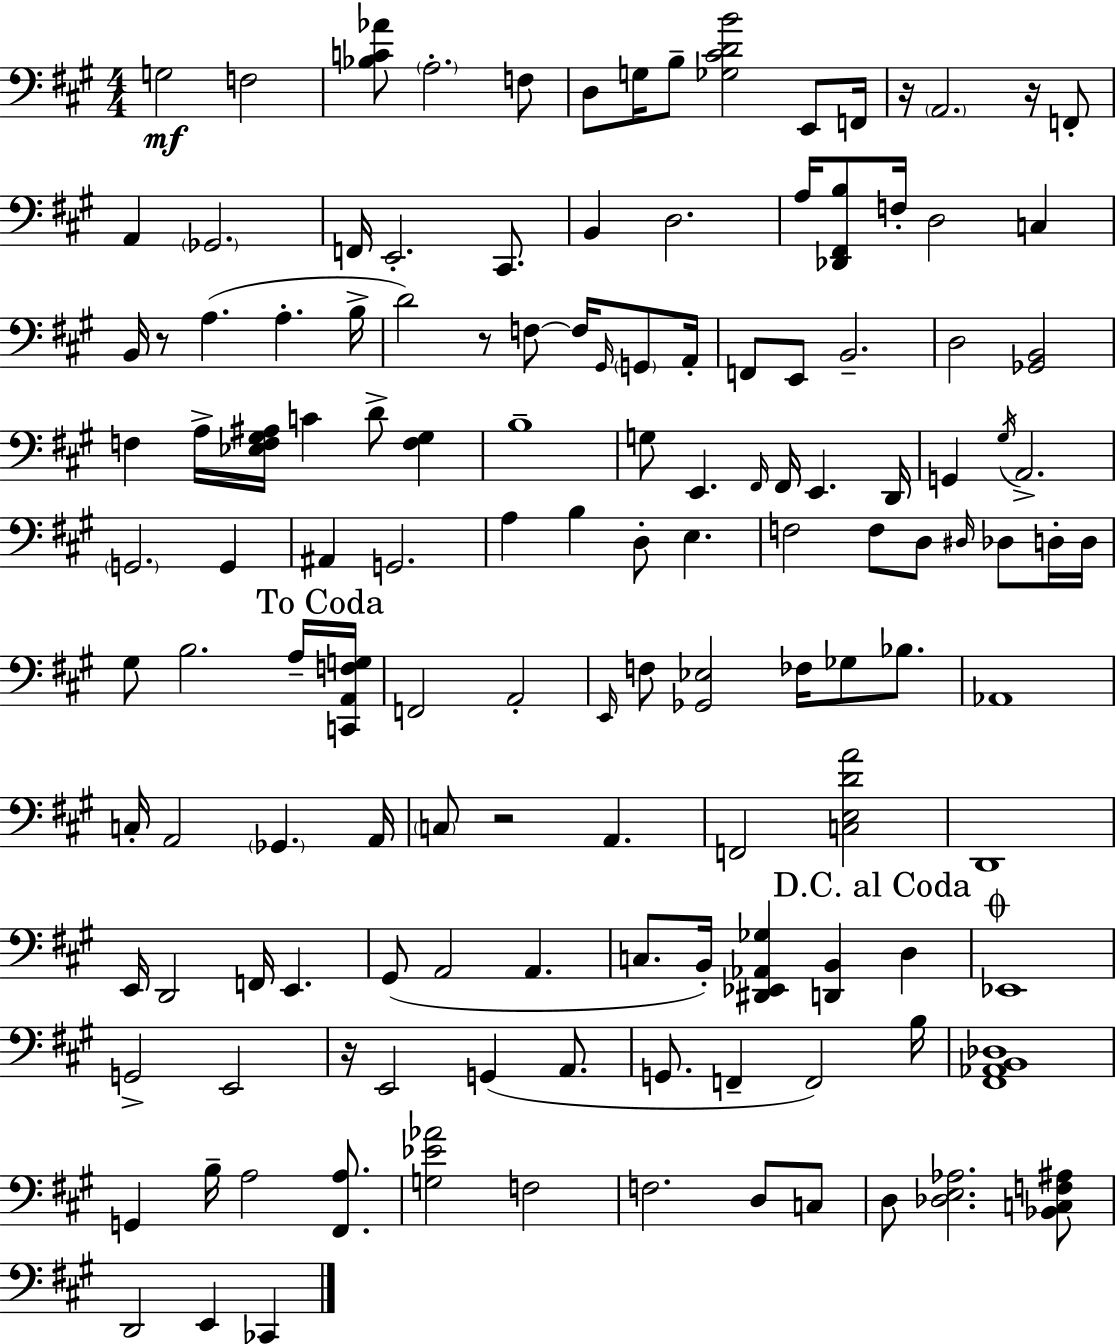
{
  \clef bass
  \numericTimeSignature
  \time 4/4
  \key a \major
  g2\mf f2 | <bes c' aes'>8 \parenthesize a2.-. f8 | d8 g16 b8-- <ges cis' d' b'>2 e,8 f,16 | r16 \parenthesize a,2. r16 f,8-. | \break a,4 \parenthesize ges,2. | f,16 e,2.-. cis,8. | b,4 d2. | a16 <des, fis, b>8 f16-. d2 c4 | \break b,16 r8 a4.( a4.-. b16-> | d'2) r8 f8~ f16 \grace { gis,16 } \parenthesize g,8 a,16-. | f,8 e,8 b,2.-- | d2 <ges, b,>2 | \break f4 a16-> <ees f gis ais>16 c'4 d'8-> <f gis>4 | b1-- | g8 e,4. \grace { fis,16 } fis,16 e,4. d,16 | g,4 \acciaccatura { gis16 } a,2.-> | \break \parenthesize g,2. g,4 | ais,4 g,2. | a4 b4 d8-. e4. | f2 f8 d8 \grace { dis16 } des8 d16-. d16 | \break gis8 b2. a16-- <c, a, f g>16 | \once \override Score.RehearsalMark.break-visibility = #begin-of-line-invisible \once \override Score.RehearsalMark.self-alignment-X = #RIGHT \mark "To Coda" f,2 a,2-. | \grace { e,16 } f8 <ges, ees>2 fes16 ges8 bes8. | aes,1 | \break c16-. a,2 \parenthesize ges,4. a,16 | \parenthesize c8 r2 a,4. | f,2 <c e d' a'>2 | d,1 | \break e,16 d,2 f,16 e,4. | gis,8( a,2 a,4. | c8. b,16-.) <dis, ees, aes, ges>4 <d, b,>4 d4 | \once \override Score.RehearsalMark.break-visibility = #begin-of-line-invisible \once \override Score.RehearsalMark.self-alignment-X = #RIGHT \mark "D.C. al Coda" <>^\markup { \musicglyph "scripts.coda" } ees,1 | \break g,2-> e,2 | r16 e,2 g,4( a,8. | g,8. f,4-- f,2) b16 | <fis, aes, b, des>1 | \break g,4 b16-- a2 <fis, a>8. | <g ees' aes'>2 f2 | f2. d8 c8 | d8 <des e aes>2. <bes, c f ais>8 | \break d,2 e,4 ces,4 | \bar "|."
}